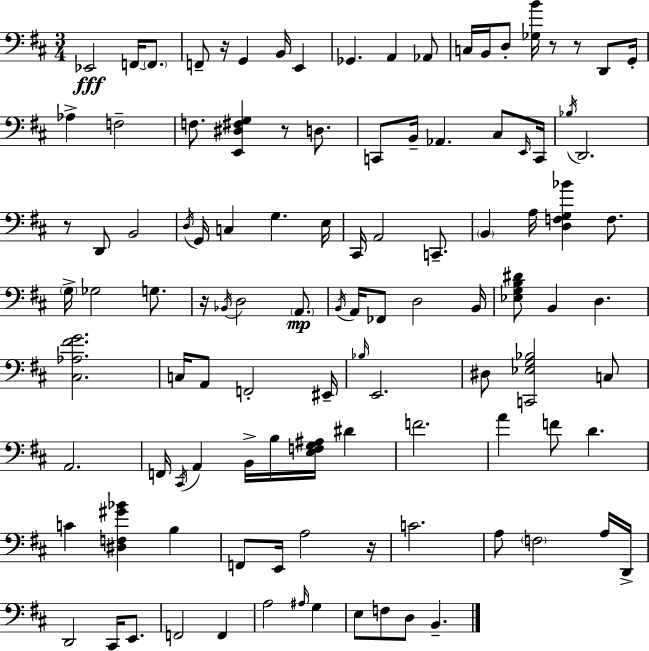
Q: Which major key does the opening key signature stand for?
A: D major